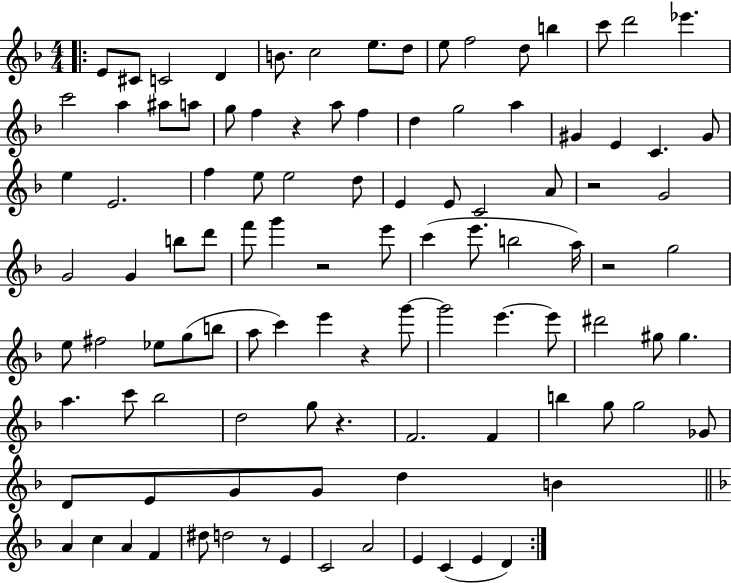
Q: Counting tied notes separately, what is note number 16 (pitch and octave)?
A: C6